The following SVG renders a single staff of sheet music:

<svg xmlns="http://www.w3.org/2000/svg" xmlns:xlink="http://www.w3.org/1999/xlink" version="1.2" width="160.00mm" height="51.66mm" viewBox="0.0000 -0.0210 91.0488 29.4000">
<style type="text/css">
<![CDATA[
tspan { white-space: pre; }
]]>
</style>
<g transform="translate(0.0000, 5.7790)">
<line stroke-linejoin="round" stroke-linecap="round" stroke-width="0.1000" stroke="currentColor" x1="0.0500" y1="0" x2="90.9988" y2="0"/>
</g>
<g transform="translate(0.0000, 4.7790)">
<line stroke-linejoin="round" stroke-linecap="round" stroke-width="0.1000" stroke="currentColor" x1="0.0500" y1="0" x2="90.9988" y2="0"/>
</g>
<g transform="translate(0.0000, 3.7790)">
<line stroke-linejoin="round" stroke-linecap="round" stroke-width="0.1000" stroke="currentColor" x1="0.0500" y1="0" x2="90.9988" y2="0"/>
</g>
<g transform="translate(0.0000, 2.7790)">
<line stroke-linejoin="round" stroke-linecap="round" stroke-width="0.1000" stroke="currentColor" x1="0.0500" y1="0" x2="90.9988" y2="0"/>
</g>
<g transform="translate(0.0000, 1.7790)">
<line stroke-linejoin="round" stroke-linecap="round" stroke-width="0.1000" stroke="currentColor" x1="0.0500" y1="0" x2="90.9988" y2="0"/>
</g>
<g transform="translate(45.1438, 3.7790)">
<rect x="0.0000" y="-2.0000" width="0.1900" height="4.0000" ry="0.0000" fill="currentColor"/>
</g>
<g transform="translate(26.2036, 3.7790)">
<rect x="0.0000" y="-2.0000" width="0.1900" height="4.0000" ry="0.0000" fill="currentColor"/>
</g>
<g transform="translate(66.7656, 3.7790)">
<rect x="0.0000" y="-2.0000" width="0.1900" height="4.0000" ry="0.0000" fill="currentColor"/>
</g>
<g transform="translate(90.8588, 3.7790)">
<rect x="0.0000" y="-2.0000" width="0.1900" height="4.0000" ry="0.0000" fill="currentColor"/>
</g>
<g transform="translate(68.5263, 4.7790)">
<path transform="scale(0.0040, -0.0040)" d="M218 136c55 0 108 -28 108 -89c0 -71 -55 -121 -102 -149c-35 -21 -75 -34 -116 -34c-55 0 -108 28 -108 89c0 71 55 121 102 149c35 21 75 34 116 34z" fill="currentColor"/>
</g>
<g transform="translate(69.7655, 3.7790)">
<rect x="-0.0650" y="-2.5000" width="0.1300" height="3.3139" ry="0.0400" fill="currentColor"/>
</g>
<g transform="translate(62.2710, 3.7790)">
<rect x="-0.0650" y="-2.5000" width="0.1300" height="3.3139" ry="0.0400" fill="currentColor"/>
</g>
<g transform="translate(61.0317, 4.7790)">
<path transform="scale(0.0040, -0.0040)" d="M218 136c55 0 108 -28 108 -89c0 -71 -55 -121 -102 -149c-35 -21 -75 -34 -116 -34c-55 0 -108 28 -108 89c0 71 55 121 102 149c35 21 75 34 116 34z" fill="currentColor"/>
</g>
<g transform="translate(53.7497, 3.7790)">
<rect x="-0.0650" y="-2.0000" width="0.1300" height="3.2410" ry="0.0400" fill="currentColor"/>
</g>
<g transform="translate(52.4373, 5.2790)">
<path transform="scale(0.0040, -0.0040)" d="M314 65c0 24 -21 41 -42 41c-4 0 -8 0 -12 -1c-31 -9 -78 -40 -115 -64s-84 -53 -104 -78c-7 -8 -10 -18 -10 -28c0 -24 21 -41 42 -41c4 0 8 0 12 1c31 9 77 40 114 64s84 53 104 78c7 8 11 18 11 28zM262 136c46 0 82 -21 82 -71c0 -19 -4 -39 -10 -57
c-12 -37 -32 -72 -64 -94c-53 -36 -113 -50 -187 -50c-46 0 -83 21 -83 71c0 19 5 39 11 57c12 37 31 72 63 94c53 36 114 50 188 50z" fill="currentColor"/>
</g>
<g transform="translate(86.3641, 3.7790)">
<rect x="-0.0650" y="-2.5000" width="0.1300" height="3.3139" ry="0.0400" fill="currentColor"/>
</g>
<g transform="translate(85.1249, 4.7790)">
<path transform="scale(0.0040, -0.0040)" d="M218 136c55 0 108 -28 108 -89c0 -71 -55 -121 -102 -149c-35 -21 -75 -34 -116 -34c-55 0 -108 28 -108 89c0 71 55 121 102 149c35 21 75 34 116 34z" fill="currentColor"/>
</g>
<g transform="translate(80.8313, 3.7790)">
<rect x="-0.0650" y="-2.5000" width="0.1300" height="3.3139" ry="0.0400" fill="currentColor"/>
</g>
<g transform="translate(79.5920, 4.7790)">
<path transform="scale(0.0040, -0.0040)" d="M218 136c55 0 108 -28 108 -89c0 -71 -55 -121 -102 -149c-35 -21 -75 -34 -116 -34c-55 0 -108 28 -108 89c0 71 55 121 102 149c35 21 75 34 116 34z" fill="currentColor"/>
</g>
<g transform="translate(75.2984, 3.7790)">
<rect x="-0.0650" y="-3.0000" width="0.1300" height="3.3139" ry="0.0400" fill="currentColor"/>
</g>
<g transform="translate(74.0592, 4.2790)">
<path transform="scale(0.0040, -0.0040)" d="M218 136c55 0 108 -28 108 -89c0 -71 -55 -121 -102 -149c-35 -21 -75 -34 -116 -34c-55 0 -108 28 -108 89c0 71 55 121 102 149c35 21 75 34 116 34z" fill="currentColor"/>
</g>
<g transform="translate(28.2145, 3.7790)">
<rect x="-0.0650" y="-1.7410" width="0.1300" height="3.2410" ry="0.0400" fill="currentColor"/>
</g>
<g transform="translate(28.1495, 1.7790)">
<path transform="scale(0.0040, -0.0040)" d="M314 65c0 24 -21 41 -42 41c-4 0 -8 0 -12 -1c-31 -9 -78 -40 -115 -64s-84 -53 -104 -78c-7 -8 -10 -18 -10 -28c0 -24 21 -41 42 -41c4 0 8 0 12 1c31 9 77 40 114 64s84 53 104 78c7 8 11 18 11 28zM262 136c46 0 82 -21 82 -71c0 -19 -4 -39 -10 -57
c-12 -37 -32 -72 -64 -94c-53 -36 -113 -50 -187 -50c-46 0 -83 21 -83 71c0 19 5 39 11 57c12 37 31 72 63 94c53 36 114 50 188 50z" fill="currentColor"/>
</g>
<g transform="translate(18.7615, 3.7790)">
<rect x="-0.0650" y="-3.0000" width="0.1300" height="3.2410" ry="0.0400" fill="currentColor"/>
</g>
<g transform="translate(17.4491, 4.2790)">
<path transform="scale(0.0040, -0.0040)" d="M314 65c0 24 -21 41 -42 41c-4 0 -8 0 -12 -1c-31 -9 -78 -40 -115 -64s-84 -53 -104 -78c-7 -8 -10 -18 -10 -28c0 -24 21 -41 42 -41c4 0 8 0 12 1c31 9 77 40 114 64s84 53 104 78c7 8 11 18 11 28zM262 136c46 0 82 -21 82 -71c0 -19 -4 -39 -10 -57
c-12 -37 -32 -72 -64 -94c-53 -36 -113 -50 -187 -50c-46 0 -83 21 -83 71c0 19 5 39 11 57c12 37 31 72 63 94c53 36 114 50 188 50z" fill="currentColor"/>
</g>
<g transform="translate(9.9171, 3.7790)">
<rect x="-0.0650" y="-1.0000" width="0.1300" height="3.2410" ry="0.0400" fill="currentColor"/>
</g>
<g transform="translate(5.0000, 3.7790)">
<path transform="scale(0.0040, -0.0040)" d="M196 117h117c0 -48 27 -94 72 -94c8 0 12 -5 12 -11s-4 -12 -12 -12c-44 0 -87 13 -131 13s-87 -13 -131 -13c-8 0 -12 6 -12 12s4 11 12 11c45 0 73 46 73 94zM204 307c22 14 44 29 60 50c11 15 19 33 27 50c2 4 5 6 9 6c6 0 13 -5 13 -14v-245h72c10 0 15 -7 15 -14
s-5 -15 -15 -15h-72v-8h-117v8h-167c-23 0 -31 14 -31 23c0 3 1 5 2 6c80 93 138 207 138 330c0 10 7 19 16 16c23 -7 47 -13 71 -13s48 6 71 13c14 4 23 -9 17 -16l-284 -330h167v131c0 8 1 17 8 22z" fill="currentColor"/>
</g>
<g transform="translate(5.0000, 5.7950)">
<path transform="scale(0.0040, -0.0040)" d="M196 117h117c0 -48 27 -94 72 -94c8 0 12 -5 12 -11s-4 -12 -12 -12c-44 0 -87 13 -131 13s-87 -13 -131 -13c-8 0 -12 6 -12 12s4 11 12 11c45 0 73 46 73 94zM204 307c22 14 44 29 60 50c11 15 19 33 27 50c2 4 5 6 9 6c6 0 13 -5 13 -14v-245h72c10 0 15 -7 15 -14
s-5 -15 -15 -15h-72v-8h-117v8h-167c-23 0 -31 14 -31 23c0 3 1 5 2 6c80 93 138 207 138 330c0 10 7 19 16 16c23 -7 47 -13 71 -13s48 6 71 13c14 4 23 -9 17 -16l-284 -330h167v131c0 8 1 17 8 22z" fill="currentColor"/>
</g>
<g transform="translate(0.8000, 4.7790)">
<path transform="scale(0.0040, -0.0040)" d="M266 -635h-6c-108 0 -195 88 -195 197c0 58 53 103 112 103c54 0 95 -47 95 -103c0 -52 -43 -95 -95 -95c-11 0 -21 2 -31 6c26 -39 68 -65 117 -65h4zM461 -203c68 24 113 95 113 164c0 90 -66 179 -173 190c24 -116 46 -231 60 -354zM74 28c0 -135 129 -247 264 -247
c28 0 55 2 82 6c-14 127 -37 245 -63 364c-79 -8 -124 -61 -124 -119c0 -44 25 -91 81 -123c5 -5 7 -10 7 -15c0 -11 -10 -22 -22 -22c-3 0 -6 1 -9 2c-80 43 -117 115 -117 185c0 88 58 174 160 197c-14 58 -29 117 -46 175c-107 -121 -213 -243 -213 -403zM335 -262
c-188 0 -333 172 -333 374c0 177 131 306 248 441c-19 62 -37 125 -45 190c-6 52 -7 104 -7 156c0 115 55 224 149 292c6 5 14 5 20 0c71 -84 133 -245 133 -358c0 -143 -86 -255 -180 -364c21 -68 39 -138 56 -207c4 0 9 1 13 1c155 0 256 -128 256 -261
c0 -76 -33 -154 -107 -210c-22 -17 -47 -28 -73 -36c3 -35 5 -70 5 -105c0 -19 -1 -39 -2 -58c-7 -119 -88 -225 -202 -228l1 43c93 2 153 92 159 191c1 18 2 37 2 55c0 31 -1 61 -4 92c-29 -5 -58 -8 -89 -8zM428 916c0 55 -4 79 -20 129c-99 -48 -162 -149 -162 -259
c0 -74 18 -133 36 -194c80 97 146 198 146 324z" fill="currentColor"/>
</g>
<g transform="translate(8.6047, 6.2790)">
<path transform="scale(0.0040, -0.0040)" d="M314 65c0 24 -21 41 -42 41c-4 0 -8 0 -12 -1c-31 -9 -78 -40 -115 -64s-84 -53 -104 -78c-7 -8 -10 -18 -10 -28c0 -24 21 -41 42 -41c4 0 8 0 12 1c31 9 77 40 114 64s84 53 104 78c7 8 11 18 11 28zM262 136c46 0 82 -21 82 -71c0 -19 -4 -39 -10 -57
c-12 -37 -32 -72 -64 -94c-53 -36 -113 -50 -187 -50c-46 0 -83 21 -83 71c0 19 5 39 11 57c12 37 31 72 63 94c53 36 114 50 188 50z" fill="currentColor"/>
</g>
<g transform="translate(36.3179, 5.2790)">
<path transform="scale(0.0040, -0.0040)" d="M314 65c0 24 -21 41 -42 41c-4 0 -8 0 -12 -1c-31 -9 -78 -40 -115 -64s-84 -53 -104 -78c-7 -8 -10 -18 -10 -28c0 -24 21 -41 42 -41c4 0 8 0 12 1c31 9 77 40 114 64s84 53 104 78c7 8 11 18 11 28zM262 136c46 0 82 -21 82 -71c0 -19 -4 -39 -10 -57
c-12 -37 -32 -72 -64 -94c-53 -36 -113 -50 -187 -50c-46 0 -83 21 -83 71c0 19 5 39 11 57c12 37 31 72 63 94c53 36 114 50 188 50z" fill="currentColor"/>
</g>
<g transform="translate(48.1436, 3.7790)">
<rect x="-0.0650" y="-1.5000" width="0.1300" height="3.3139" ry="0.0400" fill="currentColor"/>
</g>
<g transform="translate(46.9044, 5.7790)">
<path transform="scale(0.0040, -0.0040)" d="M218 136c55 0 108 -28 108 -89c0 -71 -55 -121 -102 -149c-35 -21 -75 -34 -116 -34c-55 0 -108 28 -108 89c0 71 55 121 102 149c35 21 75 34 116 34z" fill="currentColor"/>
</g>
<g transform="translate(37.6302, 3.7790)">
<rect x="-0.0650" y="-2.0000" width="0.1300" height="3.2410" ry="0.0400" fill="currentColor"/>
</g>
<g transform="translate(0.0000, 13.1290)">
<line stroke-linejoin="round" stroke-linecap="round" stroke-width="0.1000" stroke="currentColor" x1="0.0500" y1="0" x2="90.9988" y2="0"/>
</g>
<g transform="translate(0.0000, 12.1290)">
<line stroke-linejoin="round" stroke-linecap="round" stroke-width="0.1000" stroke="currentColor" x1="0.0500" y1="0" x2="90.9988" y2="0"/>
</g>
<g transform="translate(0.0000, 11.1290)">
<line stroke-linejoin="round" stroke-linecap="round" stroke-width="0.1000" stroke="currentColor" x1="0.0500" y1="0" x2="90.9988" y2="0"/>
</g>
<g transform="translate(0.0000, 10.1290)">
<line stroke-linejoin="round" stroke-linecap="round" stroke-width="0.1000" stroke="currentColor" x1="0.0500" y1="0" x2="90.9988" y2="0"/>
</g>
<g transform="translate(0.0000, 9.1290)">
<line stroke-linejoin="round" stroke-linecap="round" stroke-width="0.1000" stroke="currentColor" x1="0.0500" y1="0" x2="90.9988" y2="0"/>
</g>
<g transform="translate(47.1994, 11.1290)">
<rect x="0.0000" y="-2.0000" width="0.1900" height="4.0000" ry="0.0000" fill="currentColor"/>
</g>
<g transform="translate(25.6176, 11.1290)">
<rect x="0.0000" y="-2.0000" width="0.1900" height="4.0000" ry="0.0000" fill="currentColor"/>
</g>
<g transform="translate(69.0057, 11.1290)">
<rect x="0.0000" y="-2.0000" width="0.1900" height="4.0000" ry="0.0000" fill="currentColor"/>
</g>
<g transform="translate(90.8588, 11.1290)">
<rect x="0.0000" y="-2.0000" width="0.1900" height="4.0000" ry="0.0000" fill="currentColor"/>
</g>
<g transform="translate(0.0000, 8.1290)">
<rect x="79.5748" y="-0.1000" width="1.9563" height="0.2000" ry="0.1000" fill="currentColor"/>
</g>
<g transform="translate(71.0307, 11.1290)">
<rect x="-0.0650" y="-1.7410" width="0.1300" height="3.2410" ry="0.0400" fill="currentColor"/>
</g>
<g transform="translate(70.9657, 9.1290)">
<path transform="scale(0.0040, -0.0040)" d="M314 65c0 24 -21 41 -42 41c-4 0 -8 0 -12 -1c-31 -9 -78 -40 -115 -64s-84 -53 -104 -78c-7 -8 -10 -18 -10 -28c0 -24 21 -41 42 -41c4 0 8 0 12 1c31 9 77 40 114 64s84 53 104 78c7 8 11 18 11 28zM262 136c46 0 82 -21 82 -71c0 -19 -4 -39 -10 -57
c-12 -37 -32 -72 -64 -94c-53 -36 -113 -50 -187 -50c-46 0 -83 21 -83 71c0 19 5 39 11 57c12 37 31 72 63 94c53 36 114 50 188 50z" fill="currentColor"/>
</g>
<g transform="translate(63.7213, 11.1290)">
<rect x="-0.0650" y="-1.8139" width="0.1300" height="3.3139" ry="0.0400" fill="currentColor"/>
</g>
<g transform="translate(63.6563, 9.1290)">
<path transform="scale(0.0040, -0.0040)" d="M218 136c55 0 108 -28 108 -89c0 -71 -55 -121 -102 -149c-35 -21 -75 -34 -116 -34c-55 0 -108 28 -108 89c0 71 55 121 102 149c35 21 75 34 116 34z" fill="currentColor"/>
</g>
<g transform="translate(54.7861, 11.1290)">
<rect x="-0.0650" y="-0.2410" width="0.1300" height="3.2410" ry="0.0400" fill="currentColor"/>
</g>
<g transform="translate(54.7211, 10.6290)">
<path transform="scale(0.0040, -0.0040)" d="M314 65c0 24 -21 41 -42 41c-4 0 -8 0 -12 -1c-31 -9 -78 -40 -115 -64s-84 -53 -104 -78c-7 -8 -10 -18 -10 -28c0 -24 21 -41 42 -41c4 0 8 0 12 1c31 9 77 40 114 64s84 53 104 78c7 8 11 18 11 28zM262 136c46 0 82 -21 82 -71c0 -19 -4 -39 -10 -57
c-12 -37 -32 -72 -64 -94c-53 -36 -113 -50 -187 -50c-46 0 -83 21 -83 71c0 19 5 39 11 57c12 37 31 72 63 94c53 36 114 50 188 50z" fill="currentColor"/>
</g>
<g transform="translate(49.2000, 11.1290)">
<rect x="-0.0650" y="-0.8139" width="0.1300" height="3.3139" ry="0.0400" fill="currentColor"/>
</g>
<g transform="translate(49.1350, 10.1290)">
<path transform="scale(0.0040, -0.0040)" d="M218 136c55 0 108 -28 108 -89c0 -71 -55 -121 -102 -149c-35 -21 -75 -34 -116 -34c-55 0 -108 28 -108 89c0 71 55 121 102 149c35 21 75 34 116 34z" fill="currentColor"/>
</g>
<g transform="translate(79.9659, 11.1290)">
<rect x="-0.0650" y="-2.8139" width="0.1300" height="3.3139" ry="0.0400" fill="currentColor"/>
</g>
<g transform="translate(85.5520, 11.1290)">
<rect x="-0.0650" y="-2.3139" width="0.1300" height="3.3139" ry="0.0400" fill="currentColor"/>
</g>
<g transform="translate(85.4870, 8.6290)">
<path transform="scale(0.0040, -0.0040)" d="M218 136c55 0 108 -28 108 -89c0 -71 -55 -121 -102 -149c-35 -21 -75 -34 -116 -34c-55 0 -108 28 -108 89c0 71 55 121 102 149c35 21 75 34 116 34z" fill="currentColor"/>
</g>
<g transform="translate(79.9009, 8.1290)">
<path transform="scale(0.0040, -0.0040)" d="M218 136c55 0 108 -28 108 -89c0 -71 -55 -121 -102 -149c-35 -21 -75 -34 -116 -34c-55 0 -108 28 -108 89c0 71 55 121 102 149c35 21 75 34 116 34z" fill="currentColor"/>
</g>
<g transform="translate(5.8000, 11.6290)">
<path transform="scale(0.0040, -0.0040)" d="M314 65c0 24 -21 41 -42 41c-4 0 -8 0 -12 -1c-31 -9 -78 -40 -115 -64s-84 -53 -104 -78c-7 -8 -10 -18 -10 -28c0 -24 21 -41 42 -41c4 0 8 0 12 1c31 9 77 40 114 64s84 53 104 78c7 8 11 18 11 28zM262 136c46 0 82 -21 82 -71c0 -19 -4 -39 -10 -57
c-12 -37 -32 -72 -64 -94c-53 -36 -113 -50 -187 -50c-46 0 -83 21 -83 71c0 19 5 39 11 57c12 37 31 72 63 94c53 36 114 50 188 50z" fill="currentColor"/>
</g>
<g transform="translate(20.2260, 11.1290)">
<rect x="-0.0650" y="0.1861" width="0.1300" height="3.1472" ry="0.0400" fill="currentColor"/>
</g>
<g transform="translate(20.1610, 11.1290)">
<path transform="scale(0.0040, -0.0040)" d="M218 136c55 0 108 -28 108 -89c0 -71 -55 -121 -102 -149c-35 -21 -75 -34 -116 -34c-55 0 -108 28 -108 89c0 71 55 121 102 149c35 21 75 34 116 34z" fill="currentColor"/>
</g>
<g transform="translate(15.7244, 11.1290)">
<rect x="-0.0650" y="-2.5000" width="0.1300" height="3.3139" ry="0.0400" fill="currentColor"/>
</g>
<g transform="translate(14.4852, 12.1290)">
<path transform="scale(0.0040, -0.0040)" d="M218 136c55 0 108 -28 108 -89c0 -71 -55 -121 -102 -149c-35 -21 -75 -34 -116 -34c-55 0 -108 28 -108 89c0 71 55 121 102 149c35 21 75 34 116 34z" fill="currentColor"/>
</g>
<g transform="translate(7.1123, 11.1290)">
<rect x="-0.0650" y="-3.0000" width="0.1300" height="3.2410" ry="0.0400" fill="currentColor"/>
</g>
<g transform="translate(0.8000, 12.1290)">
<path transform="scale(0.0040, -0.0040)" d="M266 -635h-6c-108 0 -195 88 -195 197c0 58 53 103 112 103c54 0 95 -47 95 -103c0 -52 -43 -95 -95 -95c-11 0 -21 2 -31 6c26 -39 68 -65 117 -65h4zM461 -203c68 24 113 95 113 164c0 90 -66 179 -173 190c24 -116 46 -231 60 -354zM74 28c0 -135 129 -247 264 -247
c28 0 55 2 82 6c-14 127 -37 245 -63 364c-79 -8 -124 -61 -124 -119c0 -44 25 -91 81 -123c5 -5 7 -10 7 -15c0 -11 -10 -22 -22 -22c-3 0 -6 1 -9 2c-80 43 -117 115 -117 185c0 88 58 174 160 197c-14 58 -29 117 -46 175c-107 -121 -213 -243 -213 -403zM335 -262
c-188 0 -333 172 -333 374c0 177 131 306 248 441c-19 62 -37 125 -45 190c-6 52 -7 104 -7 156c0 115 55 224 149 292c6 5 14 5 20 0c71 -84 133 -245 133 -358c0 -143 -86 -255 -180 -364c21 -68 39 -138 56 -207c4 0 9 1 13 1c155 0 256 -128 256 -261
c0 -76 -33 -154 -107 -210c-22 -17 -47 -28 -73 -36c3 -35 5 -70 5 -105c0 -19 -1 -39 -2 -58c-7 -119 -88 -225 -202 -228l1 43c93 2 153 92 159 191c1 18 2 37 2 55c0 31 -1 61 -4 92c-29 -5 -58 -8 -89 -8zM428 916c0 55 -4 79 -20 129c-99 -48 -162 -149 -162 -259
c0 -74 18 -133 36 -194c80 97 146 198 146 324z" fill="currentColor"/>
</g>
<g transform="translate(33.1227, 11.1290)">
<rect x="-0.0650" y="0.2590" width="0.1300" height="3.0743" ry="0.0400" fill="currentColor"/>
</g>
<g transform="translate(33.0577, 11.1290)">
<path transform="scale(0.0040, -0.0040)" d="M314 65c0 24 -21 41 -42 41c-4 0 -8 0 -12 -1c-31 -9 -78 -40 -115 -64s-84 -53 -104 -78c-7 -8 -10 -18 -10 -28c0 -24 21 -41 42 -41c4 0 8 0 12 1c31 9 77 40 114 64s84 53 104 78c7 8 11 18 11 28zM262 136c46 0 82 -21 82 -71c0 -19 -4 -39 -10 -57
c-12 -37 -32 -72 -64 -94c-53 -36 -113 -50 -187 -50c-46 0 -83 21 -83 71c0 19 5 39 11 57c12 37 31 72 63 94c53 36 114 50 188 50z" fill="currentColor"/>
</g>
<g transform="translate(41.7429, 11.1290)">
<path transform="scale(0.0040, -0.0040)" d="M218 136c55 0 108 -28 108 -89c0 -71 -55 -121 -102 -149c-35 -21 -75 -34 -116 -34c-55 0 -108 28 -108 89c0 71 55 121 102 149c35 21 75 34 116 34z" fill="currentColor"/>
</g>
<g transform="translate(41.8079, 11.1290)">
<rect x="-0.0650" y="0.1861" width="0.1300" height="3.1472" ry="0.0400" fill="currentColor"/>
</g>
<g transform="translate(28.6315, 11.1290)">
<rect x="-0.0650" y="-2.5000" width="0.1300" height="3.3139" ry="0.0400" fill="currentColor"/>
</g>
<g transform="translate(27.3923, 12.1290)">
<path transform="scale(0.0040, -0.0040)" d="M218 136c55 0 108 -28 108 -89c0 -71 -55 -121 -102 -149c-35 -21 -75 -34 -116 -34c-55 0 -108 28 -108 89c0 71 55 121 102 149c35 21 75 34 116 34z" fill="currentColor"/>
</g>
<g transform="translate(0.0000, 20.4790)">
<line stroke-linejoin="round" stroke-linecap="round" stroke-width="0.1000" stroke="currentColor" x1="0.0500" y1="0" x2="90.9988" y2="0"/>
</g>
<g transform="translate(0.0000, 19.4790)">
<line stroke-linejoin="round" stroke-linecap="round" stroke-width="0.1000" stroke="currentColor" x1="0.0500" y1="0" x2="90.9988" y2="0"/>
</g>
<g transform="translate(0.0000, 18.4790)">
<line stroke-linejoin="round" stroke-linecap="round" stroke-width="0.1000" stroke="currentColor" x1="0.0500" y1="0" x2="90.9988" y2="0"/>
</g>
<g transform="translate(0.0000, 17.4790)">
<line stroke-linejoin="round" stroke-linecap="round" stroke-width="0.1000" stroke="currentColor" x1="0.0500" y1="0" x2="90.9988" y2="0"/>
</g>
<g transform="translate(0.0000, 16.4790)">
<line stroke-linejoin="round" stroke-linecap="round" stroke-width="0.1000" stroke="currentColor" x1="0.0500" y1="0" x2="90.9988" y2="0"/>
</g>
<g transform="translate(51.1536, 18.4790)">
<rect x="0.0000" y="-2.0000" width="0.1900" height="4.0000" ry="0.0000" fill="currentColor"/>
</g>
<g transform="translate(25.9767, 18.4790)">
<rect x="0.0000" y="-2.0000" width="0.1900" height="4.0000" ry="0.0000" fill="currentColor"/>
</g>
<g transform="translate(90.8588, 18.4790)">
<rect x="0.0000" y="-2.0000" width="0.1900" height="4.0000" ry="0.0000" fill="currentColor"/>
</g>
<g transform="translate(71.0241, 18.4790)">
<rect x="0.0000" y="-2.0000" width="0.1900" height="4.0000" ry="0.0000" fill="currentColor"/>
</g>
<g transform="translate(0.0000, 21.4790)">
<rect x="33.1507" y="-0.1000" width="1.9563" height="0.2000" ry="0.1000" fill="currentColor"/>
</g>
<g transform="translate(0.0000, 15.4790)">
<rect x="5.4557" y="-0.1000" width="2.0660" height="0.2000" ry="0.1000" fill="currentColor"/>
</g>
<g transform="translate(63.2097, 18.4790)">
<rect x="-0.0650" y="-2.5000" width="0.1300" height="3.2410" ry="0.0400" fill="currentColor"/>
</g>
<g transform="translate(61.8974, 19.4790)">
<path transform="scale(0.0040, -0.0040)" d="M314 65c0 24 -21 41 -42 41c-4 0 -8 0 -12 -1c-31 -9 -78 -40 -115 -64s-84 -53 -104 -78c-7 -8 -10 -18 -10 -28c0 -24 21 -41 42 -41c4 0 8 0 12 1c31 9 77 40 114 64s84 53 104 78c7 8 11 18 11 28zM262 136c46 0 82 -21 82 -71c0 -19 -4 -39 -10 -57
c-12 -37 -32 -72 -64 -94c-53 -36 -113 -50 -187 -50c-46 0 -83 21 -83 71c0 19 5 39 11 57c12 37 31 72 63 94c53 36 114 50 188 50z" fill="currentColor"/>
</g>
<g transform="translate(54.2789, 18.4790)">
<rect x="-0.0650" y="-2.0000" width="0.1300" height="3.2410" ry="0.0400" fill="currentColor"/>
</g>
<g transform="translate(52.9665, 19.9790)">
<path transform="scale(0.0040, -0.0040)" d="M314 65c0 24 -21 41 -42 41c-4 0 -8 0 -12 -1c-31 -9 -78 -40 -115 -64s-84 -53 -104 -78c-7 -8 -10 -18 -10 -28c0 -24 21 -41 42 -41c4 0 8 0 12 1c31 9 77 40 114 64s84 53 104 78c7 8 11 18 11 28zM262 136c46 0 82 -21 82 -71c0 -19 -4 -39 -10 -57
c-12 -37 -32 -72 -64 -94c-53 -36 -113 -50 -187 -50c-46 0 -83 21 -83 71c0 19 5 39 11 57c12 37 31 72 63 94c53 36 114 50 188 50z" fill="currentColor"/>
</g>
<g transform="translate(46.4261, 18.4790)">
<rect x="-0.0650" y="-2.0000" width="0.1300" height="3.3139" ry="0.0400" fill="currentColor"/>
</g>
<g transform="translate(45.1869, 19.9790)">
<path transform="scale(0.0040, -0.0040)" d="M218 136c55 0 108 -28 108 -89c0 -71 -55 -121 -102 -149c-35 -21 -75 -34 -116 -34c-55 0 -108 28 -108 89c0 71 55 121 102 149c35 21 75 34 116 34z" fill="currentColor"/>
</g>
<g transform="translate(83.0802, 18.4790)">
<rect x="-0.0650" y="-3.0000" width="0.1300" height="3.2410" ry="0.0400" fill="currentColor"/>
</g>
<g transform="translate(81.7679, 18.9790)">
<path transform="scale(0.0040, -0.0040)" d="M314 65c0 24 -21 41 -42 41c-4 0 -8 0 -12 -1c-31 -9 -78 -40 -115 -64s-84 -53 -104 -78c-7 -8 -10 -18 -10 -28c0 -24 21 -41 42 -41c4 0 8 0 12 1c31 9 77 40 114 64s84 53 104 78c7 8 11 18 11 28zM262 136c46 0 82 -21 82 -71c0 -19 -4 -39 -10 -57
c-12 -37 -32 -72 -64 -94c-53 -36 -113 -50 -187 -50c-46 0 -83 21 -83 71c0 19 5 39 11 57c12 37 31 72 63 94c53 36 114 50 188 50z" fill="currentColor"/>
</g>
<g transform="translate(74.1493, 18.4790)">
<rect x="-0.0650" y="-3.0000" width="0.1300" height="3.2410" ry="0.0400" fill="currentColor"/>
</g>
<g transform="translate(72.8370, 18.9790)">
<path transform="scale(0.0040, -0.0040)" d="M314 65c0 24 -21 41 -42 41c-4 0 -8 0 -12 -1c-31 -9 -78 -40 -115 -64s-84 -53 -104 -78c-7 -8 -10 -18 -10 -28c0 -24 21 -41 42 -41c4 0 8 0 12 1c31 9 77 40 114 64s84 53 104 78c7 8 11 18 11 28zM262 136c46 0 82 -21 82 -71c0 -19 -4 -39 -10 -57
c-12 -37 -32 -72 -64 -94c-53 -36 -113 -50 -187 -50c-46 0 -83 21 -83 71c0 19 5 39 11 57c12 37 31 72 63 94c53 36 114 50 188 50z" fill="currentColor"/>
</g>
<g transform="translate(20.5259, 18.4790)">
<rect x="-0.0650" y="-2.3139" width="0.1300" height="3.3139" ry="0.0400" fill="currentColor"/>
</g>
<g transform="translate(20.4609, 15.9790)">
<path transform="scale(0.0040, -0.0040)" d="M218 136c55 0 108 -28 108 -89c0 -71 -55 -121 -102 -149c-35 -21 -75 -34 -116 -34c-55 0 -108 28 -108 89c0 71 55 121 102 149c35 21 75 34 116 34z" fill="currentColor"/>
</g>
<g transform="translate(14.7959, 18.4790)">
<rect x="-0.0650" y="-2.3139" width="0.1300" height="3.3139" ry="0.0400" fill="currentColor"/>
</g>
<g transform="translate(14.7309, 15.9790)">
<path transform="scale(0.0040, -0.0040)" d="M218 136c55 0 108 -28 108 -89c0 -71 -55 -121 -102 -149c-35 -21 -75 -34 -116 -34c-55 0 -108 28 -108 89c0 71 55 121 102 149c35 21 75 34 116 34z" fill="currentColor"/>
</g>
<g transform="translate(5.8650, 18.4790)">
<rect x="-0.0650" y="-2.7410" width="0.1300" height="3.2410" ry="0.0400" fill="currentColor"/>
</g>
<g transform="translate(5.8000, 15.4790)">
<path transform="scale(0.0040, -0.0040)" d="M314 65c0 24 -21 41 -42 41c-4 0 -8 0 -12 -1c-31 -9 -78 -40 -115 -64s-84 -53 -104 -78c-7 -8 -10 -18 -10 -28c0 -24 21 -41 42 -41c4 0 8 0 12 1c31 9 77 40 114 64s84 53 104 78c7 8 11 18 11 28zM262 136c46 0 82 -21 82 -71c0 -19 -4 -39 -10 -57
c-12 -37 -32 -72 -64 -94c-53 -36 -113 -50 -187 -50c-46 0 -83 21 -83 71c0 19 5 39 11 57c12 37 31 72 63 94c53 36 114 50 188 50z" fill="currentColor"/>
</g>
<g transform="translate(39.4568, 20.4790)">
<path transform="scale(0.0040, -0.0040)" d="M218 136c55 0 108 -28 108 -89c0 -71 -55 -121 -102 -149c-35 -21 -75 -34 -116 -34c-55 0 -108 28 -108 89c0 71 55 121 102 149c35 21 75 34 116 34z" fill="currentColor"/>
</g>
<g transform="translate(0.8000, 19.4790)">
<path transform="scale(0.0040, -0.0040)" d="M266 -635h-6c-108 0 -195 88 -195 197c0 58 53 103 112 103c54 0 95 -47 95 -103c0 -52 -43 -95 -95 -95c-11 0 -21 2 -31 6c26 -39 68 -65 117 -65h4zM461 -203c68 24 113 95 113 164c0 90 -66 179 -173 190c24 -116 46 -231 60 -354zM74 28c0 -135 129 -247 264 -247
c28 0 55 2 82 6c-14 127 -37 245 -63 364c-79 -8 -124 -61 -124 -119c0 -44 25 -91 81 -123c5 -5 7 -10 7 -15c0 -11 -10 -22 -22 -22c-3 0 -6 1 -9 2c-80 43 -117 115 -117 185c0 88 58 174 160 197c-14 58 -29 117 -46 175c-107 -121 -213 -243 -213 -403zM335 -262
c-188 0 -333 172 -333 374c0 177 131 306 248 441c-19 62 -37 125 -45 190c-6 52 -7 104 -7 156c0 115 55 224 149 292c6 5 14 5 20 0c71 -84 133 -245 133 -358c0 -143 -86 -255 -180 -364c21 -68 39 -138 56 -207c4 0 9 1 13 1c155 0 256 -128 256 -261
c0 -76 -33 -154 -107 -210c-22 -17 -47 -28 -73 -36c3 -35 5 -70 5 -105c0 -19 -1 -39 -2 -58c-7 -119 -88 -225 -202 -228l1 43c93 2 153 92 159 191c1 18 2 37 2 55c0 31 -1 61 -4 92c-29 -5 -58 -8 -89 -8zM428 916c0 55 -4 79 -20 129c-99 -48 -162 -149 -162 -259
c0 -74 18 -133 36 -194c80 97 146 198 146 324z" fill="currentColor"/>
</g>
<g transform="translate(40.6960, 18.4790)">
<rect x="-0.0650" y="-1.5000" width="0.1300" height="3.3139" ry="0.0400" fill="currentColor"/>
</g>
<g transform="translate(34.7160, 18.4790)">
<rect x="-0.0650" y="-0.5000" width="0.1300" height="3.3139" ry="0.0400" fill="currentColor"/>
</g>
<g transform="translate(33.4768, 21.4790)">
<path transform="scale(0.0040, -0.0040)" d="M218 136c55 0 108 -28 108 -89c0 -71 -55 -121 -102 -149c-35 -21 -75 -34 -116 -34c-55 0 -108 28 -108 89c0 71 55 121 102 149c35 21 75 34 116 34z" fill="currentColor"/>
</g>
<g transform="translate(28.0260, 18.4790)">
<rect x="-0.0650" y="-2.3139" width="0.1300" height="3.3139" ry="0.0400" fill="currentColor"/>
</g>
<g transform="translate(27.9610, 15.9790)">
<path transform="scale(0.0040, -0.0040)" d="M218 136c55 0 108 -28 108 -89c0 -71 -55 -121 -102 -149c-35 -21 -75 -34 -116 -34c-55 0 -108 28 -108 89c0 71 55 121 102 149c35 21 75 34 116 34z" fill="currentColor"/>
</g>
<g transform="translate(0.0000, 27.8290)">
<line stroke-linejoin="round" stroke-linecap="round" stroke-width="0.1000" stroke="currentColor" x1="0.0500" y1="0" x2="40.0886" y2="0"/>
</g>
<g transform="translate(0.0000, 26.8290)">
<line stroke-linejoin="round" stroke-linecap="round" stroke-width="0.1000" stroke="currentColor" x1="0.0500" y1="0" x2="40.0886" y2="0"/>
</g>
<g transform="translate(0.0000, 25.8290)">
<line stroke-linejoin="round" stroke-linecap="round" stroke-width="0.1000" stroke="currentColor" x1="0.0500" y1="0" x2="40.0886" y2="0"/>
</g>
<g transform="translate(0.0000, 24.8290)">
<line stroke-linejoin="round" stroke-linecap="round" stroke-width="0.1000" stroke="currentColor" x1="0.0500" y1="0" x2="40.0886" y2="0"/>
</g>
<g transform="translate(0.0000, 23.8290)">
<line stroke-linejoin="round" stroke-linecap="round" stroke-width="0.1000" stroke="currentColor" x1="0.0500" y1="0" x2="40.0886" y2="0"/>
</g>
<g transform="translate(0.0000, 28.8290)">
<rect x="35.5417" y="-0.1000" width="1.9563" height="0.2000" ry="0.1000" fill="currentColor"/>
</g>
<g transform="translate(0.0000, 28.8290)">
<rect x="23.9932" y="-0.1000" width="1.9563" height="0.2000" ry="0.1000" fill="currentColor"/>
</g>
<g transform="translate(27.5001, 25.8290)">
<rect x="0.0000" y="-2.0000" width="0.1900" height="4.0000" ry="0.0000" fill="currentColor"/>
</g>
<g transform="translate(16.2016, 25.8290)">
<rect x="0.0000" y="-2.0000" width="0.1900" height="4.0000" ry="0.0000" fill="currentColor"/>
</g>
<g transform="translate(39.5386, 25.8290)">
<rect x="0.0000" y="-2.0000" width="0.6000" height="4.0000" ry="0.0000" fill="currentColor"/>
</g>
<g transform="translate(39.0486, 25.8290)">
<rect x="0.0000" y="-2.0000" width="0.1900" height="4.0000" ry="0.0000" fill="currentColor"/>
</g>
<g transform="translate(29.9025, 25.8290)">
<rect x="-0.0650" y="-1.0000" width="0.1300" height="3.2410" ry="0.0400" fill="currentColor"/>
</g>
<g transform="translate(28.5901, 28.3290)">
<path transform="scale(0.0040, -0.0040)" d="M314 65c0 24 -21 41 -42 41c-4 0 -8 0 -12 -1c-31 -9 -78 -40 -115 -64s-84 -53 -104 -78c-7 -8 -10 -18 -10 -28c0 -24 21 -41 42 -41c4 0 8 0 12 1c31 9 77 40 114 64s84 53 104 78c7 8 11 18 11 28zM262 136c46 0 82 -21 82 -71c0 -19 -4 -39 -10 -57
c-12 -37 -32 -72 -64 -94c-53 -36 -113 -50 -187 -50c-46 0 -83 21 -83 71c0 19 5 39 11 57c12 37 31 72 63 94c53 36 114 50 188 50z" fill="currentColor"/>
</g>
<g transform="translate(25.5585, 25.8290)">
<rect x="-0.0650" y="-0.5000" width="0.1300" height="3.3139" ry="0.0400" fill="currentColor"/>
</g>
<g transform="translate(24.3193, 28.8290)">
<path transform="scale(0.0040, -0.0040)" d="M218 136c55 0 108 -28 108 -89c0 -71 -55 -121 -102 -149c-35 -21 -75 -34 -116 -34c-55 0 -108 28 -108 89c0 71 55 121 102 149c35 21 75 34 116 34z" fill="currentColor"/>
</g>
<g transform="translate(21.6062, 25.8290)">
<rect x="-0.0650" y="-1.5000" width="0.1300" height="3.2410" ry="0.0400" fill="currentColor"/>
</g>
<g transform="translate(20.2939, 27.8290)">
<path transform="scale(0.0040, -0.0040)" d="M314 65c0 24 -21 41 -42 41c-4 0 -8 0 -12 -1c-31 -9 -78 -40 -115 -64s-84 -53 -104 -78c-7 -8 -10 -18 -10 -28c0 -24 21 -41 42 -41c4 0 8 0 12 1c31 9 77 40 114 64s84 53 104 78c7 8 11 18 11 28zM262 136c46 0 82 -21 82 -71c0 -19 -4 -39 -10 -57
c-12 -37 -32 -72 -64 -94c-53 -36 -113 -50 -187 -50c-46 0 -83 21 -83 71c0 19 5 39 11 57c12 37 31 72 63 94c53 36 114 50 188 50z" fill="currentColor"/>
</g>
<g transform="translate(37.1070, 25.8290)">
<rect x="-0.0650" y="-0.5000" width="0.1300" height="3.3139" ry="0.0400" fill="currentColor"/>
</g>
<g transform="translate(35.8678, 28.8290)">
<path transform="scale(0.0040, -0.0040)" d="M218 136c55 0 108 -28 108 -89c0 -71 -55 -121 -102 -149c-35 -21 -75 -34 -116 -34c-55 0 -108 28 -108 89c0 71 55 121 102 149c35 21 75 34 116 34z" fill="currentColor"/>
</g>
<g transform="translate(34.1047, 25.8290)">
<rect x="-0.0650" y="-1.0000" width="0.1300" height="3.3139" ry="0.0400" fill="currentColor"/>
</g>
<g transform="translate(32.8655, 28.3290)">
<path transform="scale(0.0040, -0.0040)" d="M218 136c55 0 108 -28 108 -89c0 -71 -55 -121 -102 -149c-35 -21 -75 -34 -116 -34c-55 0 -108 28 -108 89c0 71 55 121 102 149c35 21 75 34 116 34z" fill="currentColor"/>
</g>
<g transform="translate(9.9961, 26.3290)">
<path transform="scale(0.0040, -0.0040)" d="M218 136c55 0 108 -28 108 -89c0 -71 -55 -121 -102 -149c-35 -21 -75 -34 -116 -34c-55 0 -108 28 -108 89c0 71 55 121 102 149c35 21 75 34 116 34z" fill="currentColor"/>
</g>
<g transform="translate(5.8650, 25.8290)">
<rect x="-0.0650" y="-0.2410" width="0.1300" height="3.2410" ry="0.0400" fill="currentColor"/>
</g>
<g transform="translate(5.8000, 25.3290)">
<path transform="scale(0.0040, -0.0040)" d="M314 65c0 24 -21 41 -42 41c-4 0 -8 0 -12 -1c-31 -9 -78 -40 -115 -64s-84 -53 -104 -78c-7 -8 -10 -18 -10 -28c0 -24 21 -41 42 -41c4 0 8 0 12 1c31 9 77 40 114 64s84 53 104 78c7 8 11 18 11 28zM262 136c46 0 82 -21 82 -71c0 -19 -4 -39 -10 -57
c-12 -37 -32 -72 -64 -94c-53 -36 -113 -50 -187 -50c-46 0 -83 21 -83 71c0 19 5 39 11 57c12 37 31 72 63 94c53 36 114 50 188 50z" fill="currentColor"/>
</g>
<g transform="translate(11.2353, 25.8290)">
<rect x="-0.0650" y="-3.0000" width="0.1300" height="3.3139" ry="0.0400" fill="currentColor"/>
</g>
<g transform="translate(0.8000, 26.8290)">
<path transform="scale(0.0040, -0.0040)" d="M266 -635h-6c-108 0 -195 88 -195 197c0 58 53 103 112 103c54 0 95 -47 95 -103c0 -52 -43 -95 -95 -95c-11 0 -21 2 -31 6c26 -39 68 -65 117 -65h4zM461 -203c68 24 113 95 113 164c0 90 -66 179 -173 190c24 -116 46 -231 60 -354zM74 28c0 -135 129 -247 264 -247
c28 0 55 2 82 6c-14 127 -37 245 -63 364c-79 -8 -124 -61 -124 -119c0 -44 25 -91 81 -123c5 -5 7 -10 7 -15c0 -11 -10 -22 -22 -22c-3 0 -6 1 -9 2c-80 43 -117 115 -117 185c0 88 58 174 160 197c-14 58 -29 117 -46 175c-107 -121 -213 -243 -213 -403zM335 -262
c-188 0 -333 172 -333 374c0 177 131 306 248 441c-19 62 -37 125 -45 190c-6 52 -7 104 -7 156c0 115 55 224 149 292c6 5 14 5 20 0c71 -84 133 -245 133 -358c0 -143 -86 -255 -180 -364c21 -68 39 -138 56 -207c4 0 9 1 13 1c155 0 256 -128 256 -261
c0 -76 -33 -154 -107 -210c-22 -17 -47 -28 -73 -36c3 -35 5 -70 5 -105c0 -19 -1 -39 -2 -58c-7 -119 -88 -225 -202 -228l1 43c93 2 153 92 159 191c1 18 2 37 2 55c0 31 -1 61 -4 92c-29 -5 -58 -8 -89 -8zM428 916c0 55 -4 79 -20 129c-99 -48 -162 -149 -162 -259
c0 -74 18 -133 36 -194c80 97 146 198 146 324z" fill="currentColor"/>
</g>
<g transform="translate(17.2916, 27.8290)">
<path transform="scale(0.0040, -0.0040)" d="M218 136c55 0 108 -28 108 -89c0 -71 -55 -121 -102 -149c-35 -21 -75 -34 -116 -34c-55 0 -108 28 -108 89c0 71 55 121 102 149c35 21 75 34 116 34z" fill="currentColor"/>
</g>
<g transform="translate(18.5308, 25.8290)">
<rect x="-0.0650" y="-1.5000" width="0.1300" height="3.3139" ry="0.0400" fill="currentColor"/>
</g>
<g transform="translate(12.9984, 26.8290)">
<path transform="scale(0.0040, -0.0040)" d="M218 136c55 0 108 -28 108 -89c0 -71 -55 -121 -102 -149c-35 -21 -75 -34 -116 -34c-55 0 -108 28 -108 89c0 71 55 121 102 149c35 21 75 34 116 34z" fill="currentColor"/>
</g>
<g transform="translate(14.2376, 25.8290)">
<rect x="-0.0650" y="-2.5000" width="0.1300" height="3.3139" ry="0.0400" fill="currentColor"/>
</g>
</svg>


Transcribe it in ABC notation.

X:1
T:
M:4/4
L:1/8
K:C
D4 A4 | f4 F4 | E2 F4 G2 | G2 A2 G2 G2 |
A4 G2 B2 | G2 B4 B2 | d2 c4 f2 | f4 a2 g2 |
a4 g2 g2 | g2 C2 E2 F2 | F4 G4 | A4 A4 |
c4 A2 G2 | E2 E4 C2 | D4 D2 C2 |]